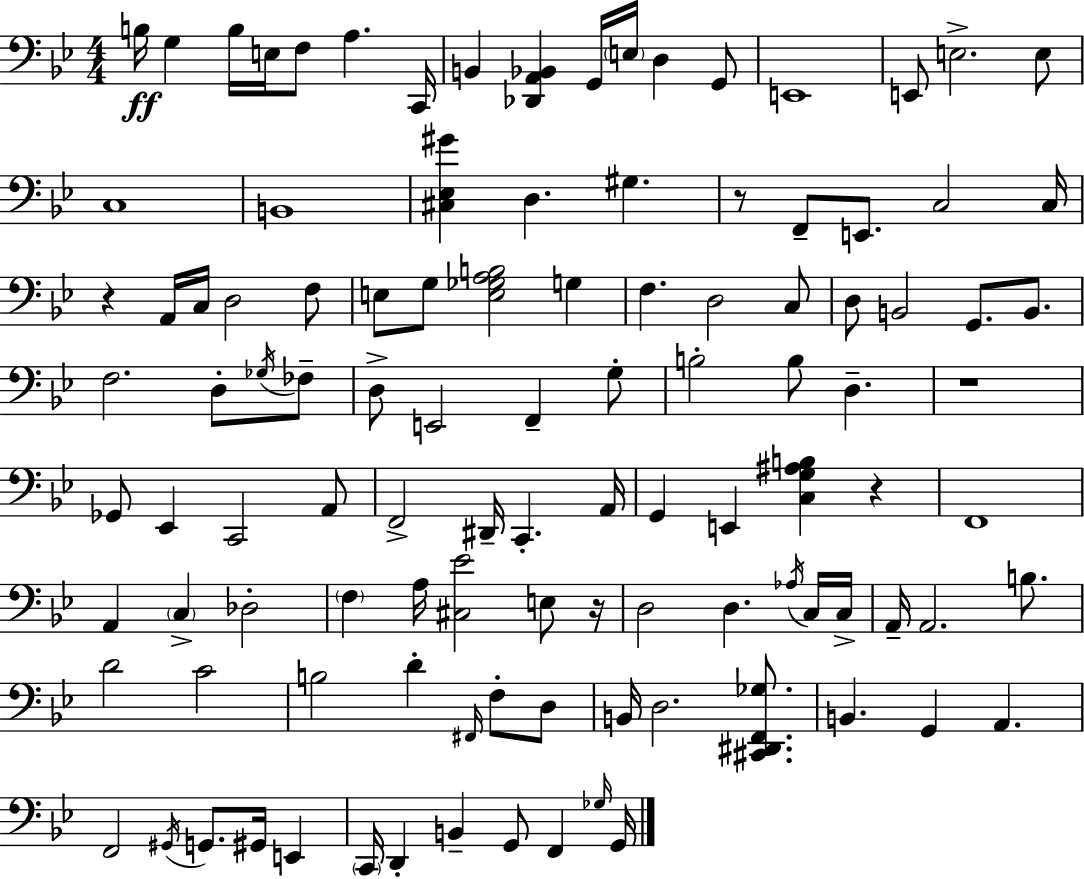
B3/s G3/q B3/s E3/s F3/e A3/q. C2/s B2/q [Db2,A2,Bb2]/q G2/s E3/s D3/q G2/e E2/w E2/e E3/h. E3/e C3/w B2/w [C#3,Eb3,G#4]/q D3/q. G#3/q. R/e F2/e E2/e. C3/h C3/s R/q A2/s C3/s D3/h F3/e E3/e G3/e [E3,Gb3,A3,B3]/h G3/q F3/q. D3/h C3/e D3/e B2/h G2/e. B2/e. F3/h. D3/e {Gb3/s} Fb3/e D3/e E2/h F2/q G3/e B3/h B3/e D3/q. R/w Gb2/e Eb2/q C2/h A2/e F2/h D#2/s C2/q. A2/s G2/q E2/q [C3,G3,A#3,B3]/q R/q F2/w A2/q C3/q Db3/h F3/q A3/s [C#3,Eb4]/h E3/e R/s D3/h D3/q. {Ab3/s} C3/s C3/s A2/s A2/h. B3/e. D4/h C4/h B3/h D4/q {F#2/s} F3/e D3/e B2/s D3/h. [C#2,D#2,F2,Gb3]/e. B2/q. G2/q A2/q. F2/h {G#2/s} G2/e. G#2/s E2/q C2/s D2/q B2/q G2/e F2/q {Gb3/s} G2/s